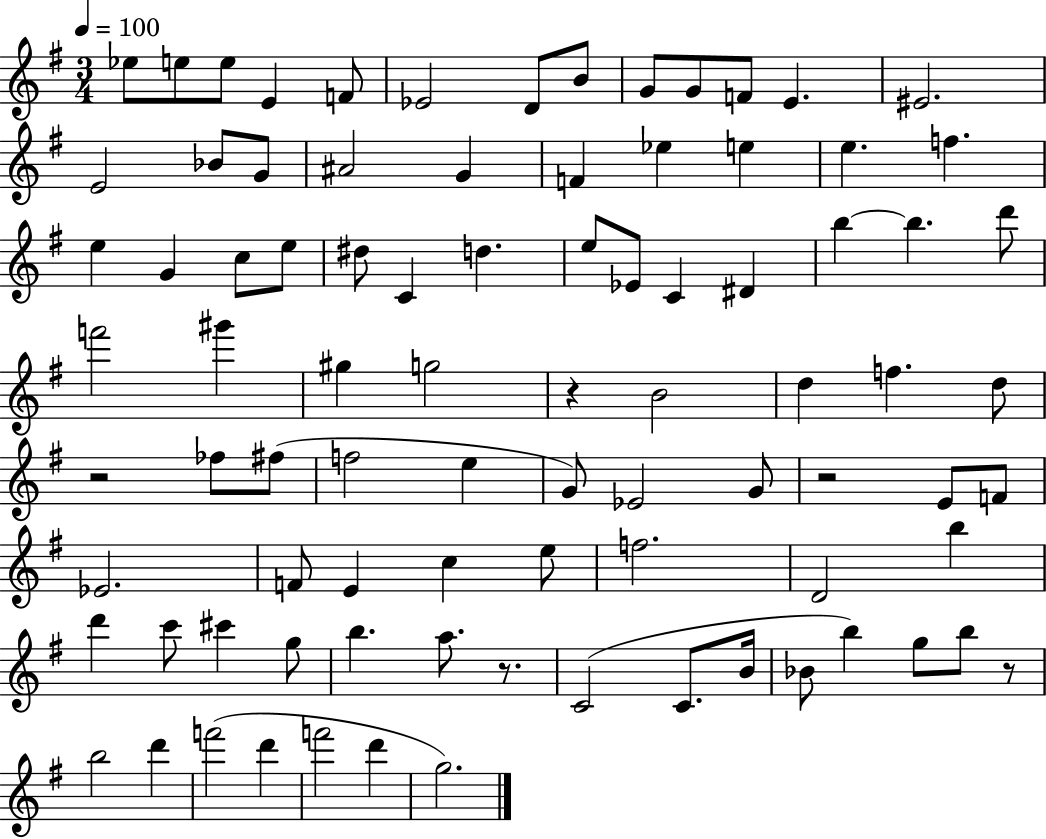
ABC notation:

X:1
T:
M:3/4
L:1/8
Q:1/4=100
K:G
_e =e =e =E2 =F | _E4 D B | G G =F E3 | ^E6 |
E4 _B G | ^A4 G2 | =F2 _e2 =e2 | e3 =f3 |
e2 G2 c e | ^d C2 =d3 | e _E C2 ^D2 | b2- b3 d' |
=f'4 ^g'2 | ^g2 =g4 | z2 B4 | d2 =f3 d |
z4 _f (^f | =f4 e2 | G) _E4 G | z4 E =F |
_E6 | =F E2 c2 e | =f6 | D4 b2 |
d'2 c' ^c'2 g | b3 a3/2 z3/2 | (C4 C3/2 B/2 | _B =b2) g =b z |
b4 d'2 | (=f'4 d'2 | =f'4 d'2 | g6) |]